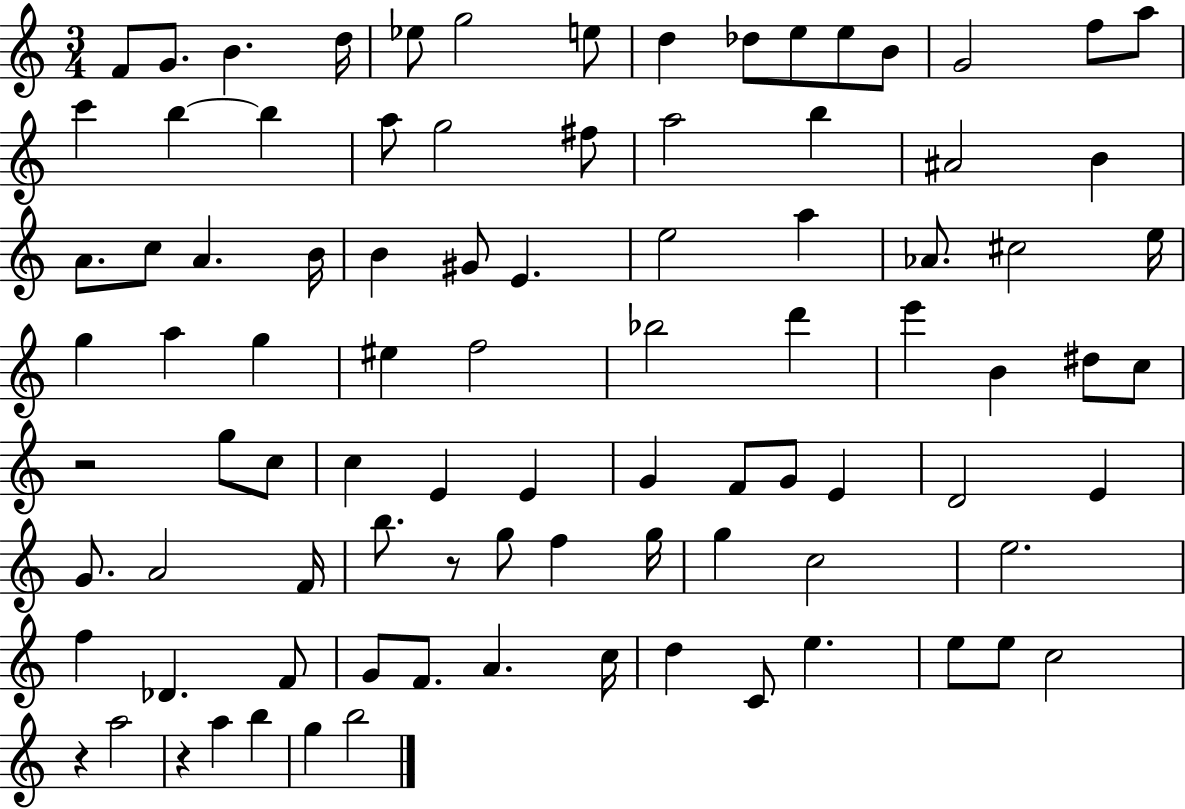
F4/e G4/e. B4/q. D5/s Eb5/e G5/h E5/e D5/q Db5/e E5/e E5/e B4/e G4/h F5/e A5/e C6/q B5/q B5/q A5/e G5/h F#5/e A5/h B5/q A#4/h B4/q A4/e. C5/e A4/q. B4/s B4/q G#4/e E4/q. E5/h A5/q Ab4/e. C#5/h E5/s G5/q A5/q G5/q E#5/q F5/h Bb5/h D6/q E6/q B4/q D#5/e C5/e R/h G5/e C5/e C5/q E4/q E4/q G4/q F4/e G4/e E4/q D4/h E4/q G4/e. A4/h F4/s B5/e. R/e G5/e F5/q G5/s G5/q C5/h E5/h. F5/q Db4/q. F4/e G4/e F4/e. A4/q. C5/s D5/q C4/e E5/q. E5/e E5/e C5/h R/q A5/h R/q A5/q B5/q G5/q B5/h